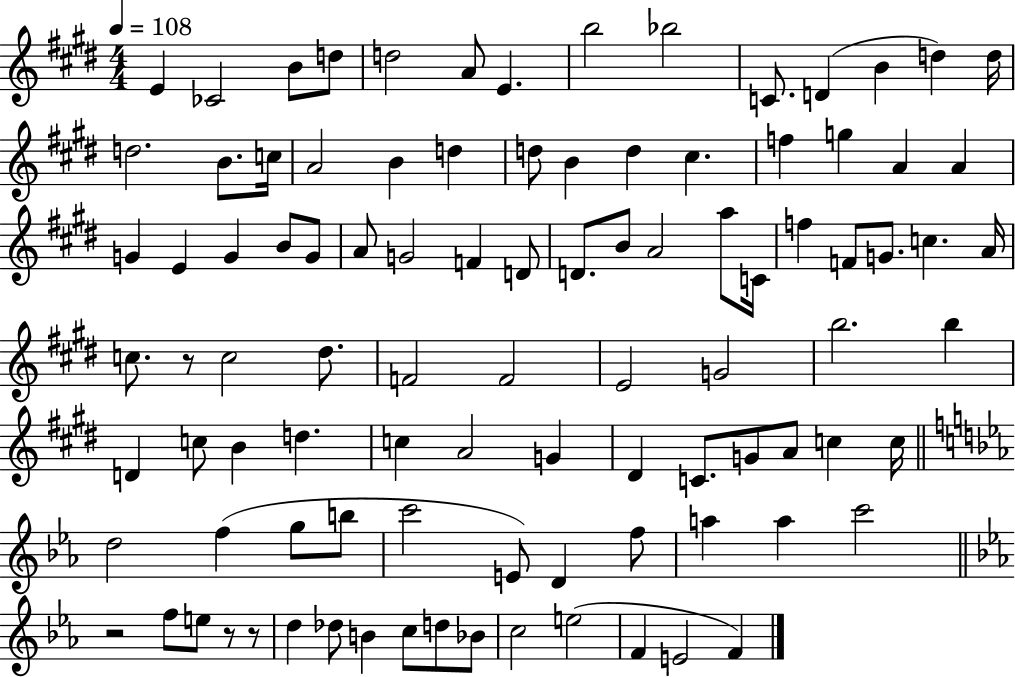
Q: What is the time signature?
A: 4/4